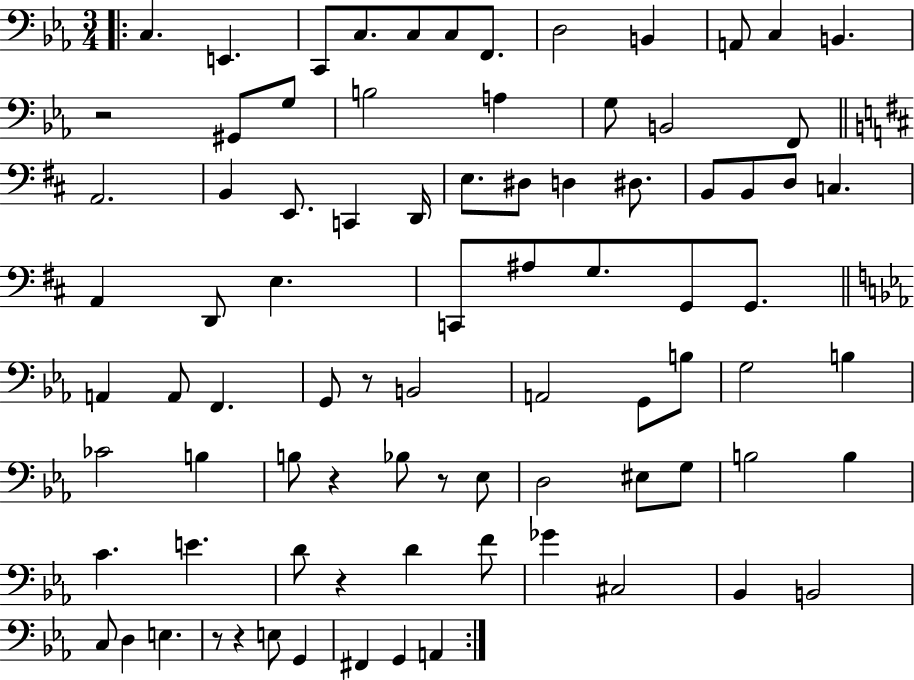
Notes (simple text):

C3/q. E2/q. C2/e C3/e. C3/e C3/e F2/e. D3/h B2/q A2/e C3/q B2/q. R/h G#2/e G3/e B3/h A3/q G3/e B2/h F2/e A2/h. B2/q E2/e. C2/q D2/s E3/e. D#3/e D3/q D#3/e. B2/e B2/e D3/e C3/q. A2/q D2/e E3/q. C2/e A#3/e G3/e. G2/e G2/e. A2/q A2/e F2/q. G2/e R/e B2/h A2/h G2/e B3/e G3/h B3/q Cb4/h B3/q B3/e R/q Bb3/e R/e Eb3/e D3/h E#3/e G3/e B3/h B3/q C4/q. E4/q. D4/e R/q D4/q F4/e Gb4/q C#3/h Bb2/q B2/h C3/e D3/q E3/q. R/e R/q E3/e G2/q F#2/q G2/q A2/q